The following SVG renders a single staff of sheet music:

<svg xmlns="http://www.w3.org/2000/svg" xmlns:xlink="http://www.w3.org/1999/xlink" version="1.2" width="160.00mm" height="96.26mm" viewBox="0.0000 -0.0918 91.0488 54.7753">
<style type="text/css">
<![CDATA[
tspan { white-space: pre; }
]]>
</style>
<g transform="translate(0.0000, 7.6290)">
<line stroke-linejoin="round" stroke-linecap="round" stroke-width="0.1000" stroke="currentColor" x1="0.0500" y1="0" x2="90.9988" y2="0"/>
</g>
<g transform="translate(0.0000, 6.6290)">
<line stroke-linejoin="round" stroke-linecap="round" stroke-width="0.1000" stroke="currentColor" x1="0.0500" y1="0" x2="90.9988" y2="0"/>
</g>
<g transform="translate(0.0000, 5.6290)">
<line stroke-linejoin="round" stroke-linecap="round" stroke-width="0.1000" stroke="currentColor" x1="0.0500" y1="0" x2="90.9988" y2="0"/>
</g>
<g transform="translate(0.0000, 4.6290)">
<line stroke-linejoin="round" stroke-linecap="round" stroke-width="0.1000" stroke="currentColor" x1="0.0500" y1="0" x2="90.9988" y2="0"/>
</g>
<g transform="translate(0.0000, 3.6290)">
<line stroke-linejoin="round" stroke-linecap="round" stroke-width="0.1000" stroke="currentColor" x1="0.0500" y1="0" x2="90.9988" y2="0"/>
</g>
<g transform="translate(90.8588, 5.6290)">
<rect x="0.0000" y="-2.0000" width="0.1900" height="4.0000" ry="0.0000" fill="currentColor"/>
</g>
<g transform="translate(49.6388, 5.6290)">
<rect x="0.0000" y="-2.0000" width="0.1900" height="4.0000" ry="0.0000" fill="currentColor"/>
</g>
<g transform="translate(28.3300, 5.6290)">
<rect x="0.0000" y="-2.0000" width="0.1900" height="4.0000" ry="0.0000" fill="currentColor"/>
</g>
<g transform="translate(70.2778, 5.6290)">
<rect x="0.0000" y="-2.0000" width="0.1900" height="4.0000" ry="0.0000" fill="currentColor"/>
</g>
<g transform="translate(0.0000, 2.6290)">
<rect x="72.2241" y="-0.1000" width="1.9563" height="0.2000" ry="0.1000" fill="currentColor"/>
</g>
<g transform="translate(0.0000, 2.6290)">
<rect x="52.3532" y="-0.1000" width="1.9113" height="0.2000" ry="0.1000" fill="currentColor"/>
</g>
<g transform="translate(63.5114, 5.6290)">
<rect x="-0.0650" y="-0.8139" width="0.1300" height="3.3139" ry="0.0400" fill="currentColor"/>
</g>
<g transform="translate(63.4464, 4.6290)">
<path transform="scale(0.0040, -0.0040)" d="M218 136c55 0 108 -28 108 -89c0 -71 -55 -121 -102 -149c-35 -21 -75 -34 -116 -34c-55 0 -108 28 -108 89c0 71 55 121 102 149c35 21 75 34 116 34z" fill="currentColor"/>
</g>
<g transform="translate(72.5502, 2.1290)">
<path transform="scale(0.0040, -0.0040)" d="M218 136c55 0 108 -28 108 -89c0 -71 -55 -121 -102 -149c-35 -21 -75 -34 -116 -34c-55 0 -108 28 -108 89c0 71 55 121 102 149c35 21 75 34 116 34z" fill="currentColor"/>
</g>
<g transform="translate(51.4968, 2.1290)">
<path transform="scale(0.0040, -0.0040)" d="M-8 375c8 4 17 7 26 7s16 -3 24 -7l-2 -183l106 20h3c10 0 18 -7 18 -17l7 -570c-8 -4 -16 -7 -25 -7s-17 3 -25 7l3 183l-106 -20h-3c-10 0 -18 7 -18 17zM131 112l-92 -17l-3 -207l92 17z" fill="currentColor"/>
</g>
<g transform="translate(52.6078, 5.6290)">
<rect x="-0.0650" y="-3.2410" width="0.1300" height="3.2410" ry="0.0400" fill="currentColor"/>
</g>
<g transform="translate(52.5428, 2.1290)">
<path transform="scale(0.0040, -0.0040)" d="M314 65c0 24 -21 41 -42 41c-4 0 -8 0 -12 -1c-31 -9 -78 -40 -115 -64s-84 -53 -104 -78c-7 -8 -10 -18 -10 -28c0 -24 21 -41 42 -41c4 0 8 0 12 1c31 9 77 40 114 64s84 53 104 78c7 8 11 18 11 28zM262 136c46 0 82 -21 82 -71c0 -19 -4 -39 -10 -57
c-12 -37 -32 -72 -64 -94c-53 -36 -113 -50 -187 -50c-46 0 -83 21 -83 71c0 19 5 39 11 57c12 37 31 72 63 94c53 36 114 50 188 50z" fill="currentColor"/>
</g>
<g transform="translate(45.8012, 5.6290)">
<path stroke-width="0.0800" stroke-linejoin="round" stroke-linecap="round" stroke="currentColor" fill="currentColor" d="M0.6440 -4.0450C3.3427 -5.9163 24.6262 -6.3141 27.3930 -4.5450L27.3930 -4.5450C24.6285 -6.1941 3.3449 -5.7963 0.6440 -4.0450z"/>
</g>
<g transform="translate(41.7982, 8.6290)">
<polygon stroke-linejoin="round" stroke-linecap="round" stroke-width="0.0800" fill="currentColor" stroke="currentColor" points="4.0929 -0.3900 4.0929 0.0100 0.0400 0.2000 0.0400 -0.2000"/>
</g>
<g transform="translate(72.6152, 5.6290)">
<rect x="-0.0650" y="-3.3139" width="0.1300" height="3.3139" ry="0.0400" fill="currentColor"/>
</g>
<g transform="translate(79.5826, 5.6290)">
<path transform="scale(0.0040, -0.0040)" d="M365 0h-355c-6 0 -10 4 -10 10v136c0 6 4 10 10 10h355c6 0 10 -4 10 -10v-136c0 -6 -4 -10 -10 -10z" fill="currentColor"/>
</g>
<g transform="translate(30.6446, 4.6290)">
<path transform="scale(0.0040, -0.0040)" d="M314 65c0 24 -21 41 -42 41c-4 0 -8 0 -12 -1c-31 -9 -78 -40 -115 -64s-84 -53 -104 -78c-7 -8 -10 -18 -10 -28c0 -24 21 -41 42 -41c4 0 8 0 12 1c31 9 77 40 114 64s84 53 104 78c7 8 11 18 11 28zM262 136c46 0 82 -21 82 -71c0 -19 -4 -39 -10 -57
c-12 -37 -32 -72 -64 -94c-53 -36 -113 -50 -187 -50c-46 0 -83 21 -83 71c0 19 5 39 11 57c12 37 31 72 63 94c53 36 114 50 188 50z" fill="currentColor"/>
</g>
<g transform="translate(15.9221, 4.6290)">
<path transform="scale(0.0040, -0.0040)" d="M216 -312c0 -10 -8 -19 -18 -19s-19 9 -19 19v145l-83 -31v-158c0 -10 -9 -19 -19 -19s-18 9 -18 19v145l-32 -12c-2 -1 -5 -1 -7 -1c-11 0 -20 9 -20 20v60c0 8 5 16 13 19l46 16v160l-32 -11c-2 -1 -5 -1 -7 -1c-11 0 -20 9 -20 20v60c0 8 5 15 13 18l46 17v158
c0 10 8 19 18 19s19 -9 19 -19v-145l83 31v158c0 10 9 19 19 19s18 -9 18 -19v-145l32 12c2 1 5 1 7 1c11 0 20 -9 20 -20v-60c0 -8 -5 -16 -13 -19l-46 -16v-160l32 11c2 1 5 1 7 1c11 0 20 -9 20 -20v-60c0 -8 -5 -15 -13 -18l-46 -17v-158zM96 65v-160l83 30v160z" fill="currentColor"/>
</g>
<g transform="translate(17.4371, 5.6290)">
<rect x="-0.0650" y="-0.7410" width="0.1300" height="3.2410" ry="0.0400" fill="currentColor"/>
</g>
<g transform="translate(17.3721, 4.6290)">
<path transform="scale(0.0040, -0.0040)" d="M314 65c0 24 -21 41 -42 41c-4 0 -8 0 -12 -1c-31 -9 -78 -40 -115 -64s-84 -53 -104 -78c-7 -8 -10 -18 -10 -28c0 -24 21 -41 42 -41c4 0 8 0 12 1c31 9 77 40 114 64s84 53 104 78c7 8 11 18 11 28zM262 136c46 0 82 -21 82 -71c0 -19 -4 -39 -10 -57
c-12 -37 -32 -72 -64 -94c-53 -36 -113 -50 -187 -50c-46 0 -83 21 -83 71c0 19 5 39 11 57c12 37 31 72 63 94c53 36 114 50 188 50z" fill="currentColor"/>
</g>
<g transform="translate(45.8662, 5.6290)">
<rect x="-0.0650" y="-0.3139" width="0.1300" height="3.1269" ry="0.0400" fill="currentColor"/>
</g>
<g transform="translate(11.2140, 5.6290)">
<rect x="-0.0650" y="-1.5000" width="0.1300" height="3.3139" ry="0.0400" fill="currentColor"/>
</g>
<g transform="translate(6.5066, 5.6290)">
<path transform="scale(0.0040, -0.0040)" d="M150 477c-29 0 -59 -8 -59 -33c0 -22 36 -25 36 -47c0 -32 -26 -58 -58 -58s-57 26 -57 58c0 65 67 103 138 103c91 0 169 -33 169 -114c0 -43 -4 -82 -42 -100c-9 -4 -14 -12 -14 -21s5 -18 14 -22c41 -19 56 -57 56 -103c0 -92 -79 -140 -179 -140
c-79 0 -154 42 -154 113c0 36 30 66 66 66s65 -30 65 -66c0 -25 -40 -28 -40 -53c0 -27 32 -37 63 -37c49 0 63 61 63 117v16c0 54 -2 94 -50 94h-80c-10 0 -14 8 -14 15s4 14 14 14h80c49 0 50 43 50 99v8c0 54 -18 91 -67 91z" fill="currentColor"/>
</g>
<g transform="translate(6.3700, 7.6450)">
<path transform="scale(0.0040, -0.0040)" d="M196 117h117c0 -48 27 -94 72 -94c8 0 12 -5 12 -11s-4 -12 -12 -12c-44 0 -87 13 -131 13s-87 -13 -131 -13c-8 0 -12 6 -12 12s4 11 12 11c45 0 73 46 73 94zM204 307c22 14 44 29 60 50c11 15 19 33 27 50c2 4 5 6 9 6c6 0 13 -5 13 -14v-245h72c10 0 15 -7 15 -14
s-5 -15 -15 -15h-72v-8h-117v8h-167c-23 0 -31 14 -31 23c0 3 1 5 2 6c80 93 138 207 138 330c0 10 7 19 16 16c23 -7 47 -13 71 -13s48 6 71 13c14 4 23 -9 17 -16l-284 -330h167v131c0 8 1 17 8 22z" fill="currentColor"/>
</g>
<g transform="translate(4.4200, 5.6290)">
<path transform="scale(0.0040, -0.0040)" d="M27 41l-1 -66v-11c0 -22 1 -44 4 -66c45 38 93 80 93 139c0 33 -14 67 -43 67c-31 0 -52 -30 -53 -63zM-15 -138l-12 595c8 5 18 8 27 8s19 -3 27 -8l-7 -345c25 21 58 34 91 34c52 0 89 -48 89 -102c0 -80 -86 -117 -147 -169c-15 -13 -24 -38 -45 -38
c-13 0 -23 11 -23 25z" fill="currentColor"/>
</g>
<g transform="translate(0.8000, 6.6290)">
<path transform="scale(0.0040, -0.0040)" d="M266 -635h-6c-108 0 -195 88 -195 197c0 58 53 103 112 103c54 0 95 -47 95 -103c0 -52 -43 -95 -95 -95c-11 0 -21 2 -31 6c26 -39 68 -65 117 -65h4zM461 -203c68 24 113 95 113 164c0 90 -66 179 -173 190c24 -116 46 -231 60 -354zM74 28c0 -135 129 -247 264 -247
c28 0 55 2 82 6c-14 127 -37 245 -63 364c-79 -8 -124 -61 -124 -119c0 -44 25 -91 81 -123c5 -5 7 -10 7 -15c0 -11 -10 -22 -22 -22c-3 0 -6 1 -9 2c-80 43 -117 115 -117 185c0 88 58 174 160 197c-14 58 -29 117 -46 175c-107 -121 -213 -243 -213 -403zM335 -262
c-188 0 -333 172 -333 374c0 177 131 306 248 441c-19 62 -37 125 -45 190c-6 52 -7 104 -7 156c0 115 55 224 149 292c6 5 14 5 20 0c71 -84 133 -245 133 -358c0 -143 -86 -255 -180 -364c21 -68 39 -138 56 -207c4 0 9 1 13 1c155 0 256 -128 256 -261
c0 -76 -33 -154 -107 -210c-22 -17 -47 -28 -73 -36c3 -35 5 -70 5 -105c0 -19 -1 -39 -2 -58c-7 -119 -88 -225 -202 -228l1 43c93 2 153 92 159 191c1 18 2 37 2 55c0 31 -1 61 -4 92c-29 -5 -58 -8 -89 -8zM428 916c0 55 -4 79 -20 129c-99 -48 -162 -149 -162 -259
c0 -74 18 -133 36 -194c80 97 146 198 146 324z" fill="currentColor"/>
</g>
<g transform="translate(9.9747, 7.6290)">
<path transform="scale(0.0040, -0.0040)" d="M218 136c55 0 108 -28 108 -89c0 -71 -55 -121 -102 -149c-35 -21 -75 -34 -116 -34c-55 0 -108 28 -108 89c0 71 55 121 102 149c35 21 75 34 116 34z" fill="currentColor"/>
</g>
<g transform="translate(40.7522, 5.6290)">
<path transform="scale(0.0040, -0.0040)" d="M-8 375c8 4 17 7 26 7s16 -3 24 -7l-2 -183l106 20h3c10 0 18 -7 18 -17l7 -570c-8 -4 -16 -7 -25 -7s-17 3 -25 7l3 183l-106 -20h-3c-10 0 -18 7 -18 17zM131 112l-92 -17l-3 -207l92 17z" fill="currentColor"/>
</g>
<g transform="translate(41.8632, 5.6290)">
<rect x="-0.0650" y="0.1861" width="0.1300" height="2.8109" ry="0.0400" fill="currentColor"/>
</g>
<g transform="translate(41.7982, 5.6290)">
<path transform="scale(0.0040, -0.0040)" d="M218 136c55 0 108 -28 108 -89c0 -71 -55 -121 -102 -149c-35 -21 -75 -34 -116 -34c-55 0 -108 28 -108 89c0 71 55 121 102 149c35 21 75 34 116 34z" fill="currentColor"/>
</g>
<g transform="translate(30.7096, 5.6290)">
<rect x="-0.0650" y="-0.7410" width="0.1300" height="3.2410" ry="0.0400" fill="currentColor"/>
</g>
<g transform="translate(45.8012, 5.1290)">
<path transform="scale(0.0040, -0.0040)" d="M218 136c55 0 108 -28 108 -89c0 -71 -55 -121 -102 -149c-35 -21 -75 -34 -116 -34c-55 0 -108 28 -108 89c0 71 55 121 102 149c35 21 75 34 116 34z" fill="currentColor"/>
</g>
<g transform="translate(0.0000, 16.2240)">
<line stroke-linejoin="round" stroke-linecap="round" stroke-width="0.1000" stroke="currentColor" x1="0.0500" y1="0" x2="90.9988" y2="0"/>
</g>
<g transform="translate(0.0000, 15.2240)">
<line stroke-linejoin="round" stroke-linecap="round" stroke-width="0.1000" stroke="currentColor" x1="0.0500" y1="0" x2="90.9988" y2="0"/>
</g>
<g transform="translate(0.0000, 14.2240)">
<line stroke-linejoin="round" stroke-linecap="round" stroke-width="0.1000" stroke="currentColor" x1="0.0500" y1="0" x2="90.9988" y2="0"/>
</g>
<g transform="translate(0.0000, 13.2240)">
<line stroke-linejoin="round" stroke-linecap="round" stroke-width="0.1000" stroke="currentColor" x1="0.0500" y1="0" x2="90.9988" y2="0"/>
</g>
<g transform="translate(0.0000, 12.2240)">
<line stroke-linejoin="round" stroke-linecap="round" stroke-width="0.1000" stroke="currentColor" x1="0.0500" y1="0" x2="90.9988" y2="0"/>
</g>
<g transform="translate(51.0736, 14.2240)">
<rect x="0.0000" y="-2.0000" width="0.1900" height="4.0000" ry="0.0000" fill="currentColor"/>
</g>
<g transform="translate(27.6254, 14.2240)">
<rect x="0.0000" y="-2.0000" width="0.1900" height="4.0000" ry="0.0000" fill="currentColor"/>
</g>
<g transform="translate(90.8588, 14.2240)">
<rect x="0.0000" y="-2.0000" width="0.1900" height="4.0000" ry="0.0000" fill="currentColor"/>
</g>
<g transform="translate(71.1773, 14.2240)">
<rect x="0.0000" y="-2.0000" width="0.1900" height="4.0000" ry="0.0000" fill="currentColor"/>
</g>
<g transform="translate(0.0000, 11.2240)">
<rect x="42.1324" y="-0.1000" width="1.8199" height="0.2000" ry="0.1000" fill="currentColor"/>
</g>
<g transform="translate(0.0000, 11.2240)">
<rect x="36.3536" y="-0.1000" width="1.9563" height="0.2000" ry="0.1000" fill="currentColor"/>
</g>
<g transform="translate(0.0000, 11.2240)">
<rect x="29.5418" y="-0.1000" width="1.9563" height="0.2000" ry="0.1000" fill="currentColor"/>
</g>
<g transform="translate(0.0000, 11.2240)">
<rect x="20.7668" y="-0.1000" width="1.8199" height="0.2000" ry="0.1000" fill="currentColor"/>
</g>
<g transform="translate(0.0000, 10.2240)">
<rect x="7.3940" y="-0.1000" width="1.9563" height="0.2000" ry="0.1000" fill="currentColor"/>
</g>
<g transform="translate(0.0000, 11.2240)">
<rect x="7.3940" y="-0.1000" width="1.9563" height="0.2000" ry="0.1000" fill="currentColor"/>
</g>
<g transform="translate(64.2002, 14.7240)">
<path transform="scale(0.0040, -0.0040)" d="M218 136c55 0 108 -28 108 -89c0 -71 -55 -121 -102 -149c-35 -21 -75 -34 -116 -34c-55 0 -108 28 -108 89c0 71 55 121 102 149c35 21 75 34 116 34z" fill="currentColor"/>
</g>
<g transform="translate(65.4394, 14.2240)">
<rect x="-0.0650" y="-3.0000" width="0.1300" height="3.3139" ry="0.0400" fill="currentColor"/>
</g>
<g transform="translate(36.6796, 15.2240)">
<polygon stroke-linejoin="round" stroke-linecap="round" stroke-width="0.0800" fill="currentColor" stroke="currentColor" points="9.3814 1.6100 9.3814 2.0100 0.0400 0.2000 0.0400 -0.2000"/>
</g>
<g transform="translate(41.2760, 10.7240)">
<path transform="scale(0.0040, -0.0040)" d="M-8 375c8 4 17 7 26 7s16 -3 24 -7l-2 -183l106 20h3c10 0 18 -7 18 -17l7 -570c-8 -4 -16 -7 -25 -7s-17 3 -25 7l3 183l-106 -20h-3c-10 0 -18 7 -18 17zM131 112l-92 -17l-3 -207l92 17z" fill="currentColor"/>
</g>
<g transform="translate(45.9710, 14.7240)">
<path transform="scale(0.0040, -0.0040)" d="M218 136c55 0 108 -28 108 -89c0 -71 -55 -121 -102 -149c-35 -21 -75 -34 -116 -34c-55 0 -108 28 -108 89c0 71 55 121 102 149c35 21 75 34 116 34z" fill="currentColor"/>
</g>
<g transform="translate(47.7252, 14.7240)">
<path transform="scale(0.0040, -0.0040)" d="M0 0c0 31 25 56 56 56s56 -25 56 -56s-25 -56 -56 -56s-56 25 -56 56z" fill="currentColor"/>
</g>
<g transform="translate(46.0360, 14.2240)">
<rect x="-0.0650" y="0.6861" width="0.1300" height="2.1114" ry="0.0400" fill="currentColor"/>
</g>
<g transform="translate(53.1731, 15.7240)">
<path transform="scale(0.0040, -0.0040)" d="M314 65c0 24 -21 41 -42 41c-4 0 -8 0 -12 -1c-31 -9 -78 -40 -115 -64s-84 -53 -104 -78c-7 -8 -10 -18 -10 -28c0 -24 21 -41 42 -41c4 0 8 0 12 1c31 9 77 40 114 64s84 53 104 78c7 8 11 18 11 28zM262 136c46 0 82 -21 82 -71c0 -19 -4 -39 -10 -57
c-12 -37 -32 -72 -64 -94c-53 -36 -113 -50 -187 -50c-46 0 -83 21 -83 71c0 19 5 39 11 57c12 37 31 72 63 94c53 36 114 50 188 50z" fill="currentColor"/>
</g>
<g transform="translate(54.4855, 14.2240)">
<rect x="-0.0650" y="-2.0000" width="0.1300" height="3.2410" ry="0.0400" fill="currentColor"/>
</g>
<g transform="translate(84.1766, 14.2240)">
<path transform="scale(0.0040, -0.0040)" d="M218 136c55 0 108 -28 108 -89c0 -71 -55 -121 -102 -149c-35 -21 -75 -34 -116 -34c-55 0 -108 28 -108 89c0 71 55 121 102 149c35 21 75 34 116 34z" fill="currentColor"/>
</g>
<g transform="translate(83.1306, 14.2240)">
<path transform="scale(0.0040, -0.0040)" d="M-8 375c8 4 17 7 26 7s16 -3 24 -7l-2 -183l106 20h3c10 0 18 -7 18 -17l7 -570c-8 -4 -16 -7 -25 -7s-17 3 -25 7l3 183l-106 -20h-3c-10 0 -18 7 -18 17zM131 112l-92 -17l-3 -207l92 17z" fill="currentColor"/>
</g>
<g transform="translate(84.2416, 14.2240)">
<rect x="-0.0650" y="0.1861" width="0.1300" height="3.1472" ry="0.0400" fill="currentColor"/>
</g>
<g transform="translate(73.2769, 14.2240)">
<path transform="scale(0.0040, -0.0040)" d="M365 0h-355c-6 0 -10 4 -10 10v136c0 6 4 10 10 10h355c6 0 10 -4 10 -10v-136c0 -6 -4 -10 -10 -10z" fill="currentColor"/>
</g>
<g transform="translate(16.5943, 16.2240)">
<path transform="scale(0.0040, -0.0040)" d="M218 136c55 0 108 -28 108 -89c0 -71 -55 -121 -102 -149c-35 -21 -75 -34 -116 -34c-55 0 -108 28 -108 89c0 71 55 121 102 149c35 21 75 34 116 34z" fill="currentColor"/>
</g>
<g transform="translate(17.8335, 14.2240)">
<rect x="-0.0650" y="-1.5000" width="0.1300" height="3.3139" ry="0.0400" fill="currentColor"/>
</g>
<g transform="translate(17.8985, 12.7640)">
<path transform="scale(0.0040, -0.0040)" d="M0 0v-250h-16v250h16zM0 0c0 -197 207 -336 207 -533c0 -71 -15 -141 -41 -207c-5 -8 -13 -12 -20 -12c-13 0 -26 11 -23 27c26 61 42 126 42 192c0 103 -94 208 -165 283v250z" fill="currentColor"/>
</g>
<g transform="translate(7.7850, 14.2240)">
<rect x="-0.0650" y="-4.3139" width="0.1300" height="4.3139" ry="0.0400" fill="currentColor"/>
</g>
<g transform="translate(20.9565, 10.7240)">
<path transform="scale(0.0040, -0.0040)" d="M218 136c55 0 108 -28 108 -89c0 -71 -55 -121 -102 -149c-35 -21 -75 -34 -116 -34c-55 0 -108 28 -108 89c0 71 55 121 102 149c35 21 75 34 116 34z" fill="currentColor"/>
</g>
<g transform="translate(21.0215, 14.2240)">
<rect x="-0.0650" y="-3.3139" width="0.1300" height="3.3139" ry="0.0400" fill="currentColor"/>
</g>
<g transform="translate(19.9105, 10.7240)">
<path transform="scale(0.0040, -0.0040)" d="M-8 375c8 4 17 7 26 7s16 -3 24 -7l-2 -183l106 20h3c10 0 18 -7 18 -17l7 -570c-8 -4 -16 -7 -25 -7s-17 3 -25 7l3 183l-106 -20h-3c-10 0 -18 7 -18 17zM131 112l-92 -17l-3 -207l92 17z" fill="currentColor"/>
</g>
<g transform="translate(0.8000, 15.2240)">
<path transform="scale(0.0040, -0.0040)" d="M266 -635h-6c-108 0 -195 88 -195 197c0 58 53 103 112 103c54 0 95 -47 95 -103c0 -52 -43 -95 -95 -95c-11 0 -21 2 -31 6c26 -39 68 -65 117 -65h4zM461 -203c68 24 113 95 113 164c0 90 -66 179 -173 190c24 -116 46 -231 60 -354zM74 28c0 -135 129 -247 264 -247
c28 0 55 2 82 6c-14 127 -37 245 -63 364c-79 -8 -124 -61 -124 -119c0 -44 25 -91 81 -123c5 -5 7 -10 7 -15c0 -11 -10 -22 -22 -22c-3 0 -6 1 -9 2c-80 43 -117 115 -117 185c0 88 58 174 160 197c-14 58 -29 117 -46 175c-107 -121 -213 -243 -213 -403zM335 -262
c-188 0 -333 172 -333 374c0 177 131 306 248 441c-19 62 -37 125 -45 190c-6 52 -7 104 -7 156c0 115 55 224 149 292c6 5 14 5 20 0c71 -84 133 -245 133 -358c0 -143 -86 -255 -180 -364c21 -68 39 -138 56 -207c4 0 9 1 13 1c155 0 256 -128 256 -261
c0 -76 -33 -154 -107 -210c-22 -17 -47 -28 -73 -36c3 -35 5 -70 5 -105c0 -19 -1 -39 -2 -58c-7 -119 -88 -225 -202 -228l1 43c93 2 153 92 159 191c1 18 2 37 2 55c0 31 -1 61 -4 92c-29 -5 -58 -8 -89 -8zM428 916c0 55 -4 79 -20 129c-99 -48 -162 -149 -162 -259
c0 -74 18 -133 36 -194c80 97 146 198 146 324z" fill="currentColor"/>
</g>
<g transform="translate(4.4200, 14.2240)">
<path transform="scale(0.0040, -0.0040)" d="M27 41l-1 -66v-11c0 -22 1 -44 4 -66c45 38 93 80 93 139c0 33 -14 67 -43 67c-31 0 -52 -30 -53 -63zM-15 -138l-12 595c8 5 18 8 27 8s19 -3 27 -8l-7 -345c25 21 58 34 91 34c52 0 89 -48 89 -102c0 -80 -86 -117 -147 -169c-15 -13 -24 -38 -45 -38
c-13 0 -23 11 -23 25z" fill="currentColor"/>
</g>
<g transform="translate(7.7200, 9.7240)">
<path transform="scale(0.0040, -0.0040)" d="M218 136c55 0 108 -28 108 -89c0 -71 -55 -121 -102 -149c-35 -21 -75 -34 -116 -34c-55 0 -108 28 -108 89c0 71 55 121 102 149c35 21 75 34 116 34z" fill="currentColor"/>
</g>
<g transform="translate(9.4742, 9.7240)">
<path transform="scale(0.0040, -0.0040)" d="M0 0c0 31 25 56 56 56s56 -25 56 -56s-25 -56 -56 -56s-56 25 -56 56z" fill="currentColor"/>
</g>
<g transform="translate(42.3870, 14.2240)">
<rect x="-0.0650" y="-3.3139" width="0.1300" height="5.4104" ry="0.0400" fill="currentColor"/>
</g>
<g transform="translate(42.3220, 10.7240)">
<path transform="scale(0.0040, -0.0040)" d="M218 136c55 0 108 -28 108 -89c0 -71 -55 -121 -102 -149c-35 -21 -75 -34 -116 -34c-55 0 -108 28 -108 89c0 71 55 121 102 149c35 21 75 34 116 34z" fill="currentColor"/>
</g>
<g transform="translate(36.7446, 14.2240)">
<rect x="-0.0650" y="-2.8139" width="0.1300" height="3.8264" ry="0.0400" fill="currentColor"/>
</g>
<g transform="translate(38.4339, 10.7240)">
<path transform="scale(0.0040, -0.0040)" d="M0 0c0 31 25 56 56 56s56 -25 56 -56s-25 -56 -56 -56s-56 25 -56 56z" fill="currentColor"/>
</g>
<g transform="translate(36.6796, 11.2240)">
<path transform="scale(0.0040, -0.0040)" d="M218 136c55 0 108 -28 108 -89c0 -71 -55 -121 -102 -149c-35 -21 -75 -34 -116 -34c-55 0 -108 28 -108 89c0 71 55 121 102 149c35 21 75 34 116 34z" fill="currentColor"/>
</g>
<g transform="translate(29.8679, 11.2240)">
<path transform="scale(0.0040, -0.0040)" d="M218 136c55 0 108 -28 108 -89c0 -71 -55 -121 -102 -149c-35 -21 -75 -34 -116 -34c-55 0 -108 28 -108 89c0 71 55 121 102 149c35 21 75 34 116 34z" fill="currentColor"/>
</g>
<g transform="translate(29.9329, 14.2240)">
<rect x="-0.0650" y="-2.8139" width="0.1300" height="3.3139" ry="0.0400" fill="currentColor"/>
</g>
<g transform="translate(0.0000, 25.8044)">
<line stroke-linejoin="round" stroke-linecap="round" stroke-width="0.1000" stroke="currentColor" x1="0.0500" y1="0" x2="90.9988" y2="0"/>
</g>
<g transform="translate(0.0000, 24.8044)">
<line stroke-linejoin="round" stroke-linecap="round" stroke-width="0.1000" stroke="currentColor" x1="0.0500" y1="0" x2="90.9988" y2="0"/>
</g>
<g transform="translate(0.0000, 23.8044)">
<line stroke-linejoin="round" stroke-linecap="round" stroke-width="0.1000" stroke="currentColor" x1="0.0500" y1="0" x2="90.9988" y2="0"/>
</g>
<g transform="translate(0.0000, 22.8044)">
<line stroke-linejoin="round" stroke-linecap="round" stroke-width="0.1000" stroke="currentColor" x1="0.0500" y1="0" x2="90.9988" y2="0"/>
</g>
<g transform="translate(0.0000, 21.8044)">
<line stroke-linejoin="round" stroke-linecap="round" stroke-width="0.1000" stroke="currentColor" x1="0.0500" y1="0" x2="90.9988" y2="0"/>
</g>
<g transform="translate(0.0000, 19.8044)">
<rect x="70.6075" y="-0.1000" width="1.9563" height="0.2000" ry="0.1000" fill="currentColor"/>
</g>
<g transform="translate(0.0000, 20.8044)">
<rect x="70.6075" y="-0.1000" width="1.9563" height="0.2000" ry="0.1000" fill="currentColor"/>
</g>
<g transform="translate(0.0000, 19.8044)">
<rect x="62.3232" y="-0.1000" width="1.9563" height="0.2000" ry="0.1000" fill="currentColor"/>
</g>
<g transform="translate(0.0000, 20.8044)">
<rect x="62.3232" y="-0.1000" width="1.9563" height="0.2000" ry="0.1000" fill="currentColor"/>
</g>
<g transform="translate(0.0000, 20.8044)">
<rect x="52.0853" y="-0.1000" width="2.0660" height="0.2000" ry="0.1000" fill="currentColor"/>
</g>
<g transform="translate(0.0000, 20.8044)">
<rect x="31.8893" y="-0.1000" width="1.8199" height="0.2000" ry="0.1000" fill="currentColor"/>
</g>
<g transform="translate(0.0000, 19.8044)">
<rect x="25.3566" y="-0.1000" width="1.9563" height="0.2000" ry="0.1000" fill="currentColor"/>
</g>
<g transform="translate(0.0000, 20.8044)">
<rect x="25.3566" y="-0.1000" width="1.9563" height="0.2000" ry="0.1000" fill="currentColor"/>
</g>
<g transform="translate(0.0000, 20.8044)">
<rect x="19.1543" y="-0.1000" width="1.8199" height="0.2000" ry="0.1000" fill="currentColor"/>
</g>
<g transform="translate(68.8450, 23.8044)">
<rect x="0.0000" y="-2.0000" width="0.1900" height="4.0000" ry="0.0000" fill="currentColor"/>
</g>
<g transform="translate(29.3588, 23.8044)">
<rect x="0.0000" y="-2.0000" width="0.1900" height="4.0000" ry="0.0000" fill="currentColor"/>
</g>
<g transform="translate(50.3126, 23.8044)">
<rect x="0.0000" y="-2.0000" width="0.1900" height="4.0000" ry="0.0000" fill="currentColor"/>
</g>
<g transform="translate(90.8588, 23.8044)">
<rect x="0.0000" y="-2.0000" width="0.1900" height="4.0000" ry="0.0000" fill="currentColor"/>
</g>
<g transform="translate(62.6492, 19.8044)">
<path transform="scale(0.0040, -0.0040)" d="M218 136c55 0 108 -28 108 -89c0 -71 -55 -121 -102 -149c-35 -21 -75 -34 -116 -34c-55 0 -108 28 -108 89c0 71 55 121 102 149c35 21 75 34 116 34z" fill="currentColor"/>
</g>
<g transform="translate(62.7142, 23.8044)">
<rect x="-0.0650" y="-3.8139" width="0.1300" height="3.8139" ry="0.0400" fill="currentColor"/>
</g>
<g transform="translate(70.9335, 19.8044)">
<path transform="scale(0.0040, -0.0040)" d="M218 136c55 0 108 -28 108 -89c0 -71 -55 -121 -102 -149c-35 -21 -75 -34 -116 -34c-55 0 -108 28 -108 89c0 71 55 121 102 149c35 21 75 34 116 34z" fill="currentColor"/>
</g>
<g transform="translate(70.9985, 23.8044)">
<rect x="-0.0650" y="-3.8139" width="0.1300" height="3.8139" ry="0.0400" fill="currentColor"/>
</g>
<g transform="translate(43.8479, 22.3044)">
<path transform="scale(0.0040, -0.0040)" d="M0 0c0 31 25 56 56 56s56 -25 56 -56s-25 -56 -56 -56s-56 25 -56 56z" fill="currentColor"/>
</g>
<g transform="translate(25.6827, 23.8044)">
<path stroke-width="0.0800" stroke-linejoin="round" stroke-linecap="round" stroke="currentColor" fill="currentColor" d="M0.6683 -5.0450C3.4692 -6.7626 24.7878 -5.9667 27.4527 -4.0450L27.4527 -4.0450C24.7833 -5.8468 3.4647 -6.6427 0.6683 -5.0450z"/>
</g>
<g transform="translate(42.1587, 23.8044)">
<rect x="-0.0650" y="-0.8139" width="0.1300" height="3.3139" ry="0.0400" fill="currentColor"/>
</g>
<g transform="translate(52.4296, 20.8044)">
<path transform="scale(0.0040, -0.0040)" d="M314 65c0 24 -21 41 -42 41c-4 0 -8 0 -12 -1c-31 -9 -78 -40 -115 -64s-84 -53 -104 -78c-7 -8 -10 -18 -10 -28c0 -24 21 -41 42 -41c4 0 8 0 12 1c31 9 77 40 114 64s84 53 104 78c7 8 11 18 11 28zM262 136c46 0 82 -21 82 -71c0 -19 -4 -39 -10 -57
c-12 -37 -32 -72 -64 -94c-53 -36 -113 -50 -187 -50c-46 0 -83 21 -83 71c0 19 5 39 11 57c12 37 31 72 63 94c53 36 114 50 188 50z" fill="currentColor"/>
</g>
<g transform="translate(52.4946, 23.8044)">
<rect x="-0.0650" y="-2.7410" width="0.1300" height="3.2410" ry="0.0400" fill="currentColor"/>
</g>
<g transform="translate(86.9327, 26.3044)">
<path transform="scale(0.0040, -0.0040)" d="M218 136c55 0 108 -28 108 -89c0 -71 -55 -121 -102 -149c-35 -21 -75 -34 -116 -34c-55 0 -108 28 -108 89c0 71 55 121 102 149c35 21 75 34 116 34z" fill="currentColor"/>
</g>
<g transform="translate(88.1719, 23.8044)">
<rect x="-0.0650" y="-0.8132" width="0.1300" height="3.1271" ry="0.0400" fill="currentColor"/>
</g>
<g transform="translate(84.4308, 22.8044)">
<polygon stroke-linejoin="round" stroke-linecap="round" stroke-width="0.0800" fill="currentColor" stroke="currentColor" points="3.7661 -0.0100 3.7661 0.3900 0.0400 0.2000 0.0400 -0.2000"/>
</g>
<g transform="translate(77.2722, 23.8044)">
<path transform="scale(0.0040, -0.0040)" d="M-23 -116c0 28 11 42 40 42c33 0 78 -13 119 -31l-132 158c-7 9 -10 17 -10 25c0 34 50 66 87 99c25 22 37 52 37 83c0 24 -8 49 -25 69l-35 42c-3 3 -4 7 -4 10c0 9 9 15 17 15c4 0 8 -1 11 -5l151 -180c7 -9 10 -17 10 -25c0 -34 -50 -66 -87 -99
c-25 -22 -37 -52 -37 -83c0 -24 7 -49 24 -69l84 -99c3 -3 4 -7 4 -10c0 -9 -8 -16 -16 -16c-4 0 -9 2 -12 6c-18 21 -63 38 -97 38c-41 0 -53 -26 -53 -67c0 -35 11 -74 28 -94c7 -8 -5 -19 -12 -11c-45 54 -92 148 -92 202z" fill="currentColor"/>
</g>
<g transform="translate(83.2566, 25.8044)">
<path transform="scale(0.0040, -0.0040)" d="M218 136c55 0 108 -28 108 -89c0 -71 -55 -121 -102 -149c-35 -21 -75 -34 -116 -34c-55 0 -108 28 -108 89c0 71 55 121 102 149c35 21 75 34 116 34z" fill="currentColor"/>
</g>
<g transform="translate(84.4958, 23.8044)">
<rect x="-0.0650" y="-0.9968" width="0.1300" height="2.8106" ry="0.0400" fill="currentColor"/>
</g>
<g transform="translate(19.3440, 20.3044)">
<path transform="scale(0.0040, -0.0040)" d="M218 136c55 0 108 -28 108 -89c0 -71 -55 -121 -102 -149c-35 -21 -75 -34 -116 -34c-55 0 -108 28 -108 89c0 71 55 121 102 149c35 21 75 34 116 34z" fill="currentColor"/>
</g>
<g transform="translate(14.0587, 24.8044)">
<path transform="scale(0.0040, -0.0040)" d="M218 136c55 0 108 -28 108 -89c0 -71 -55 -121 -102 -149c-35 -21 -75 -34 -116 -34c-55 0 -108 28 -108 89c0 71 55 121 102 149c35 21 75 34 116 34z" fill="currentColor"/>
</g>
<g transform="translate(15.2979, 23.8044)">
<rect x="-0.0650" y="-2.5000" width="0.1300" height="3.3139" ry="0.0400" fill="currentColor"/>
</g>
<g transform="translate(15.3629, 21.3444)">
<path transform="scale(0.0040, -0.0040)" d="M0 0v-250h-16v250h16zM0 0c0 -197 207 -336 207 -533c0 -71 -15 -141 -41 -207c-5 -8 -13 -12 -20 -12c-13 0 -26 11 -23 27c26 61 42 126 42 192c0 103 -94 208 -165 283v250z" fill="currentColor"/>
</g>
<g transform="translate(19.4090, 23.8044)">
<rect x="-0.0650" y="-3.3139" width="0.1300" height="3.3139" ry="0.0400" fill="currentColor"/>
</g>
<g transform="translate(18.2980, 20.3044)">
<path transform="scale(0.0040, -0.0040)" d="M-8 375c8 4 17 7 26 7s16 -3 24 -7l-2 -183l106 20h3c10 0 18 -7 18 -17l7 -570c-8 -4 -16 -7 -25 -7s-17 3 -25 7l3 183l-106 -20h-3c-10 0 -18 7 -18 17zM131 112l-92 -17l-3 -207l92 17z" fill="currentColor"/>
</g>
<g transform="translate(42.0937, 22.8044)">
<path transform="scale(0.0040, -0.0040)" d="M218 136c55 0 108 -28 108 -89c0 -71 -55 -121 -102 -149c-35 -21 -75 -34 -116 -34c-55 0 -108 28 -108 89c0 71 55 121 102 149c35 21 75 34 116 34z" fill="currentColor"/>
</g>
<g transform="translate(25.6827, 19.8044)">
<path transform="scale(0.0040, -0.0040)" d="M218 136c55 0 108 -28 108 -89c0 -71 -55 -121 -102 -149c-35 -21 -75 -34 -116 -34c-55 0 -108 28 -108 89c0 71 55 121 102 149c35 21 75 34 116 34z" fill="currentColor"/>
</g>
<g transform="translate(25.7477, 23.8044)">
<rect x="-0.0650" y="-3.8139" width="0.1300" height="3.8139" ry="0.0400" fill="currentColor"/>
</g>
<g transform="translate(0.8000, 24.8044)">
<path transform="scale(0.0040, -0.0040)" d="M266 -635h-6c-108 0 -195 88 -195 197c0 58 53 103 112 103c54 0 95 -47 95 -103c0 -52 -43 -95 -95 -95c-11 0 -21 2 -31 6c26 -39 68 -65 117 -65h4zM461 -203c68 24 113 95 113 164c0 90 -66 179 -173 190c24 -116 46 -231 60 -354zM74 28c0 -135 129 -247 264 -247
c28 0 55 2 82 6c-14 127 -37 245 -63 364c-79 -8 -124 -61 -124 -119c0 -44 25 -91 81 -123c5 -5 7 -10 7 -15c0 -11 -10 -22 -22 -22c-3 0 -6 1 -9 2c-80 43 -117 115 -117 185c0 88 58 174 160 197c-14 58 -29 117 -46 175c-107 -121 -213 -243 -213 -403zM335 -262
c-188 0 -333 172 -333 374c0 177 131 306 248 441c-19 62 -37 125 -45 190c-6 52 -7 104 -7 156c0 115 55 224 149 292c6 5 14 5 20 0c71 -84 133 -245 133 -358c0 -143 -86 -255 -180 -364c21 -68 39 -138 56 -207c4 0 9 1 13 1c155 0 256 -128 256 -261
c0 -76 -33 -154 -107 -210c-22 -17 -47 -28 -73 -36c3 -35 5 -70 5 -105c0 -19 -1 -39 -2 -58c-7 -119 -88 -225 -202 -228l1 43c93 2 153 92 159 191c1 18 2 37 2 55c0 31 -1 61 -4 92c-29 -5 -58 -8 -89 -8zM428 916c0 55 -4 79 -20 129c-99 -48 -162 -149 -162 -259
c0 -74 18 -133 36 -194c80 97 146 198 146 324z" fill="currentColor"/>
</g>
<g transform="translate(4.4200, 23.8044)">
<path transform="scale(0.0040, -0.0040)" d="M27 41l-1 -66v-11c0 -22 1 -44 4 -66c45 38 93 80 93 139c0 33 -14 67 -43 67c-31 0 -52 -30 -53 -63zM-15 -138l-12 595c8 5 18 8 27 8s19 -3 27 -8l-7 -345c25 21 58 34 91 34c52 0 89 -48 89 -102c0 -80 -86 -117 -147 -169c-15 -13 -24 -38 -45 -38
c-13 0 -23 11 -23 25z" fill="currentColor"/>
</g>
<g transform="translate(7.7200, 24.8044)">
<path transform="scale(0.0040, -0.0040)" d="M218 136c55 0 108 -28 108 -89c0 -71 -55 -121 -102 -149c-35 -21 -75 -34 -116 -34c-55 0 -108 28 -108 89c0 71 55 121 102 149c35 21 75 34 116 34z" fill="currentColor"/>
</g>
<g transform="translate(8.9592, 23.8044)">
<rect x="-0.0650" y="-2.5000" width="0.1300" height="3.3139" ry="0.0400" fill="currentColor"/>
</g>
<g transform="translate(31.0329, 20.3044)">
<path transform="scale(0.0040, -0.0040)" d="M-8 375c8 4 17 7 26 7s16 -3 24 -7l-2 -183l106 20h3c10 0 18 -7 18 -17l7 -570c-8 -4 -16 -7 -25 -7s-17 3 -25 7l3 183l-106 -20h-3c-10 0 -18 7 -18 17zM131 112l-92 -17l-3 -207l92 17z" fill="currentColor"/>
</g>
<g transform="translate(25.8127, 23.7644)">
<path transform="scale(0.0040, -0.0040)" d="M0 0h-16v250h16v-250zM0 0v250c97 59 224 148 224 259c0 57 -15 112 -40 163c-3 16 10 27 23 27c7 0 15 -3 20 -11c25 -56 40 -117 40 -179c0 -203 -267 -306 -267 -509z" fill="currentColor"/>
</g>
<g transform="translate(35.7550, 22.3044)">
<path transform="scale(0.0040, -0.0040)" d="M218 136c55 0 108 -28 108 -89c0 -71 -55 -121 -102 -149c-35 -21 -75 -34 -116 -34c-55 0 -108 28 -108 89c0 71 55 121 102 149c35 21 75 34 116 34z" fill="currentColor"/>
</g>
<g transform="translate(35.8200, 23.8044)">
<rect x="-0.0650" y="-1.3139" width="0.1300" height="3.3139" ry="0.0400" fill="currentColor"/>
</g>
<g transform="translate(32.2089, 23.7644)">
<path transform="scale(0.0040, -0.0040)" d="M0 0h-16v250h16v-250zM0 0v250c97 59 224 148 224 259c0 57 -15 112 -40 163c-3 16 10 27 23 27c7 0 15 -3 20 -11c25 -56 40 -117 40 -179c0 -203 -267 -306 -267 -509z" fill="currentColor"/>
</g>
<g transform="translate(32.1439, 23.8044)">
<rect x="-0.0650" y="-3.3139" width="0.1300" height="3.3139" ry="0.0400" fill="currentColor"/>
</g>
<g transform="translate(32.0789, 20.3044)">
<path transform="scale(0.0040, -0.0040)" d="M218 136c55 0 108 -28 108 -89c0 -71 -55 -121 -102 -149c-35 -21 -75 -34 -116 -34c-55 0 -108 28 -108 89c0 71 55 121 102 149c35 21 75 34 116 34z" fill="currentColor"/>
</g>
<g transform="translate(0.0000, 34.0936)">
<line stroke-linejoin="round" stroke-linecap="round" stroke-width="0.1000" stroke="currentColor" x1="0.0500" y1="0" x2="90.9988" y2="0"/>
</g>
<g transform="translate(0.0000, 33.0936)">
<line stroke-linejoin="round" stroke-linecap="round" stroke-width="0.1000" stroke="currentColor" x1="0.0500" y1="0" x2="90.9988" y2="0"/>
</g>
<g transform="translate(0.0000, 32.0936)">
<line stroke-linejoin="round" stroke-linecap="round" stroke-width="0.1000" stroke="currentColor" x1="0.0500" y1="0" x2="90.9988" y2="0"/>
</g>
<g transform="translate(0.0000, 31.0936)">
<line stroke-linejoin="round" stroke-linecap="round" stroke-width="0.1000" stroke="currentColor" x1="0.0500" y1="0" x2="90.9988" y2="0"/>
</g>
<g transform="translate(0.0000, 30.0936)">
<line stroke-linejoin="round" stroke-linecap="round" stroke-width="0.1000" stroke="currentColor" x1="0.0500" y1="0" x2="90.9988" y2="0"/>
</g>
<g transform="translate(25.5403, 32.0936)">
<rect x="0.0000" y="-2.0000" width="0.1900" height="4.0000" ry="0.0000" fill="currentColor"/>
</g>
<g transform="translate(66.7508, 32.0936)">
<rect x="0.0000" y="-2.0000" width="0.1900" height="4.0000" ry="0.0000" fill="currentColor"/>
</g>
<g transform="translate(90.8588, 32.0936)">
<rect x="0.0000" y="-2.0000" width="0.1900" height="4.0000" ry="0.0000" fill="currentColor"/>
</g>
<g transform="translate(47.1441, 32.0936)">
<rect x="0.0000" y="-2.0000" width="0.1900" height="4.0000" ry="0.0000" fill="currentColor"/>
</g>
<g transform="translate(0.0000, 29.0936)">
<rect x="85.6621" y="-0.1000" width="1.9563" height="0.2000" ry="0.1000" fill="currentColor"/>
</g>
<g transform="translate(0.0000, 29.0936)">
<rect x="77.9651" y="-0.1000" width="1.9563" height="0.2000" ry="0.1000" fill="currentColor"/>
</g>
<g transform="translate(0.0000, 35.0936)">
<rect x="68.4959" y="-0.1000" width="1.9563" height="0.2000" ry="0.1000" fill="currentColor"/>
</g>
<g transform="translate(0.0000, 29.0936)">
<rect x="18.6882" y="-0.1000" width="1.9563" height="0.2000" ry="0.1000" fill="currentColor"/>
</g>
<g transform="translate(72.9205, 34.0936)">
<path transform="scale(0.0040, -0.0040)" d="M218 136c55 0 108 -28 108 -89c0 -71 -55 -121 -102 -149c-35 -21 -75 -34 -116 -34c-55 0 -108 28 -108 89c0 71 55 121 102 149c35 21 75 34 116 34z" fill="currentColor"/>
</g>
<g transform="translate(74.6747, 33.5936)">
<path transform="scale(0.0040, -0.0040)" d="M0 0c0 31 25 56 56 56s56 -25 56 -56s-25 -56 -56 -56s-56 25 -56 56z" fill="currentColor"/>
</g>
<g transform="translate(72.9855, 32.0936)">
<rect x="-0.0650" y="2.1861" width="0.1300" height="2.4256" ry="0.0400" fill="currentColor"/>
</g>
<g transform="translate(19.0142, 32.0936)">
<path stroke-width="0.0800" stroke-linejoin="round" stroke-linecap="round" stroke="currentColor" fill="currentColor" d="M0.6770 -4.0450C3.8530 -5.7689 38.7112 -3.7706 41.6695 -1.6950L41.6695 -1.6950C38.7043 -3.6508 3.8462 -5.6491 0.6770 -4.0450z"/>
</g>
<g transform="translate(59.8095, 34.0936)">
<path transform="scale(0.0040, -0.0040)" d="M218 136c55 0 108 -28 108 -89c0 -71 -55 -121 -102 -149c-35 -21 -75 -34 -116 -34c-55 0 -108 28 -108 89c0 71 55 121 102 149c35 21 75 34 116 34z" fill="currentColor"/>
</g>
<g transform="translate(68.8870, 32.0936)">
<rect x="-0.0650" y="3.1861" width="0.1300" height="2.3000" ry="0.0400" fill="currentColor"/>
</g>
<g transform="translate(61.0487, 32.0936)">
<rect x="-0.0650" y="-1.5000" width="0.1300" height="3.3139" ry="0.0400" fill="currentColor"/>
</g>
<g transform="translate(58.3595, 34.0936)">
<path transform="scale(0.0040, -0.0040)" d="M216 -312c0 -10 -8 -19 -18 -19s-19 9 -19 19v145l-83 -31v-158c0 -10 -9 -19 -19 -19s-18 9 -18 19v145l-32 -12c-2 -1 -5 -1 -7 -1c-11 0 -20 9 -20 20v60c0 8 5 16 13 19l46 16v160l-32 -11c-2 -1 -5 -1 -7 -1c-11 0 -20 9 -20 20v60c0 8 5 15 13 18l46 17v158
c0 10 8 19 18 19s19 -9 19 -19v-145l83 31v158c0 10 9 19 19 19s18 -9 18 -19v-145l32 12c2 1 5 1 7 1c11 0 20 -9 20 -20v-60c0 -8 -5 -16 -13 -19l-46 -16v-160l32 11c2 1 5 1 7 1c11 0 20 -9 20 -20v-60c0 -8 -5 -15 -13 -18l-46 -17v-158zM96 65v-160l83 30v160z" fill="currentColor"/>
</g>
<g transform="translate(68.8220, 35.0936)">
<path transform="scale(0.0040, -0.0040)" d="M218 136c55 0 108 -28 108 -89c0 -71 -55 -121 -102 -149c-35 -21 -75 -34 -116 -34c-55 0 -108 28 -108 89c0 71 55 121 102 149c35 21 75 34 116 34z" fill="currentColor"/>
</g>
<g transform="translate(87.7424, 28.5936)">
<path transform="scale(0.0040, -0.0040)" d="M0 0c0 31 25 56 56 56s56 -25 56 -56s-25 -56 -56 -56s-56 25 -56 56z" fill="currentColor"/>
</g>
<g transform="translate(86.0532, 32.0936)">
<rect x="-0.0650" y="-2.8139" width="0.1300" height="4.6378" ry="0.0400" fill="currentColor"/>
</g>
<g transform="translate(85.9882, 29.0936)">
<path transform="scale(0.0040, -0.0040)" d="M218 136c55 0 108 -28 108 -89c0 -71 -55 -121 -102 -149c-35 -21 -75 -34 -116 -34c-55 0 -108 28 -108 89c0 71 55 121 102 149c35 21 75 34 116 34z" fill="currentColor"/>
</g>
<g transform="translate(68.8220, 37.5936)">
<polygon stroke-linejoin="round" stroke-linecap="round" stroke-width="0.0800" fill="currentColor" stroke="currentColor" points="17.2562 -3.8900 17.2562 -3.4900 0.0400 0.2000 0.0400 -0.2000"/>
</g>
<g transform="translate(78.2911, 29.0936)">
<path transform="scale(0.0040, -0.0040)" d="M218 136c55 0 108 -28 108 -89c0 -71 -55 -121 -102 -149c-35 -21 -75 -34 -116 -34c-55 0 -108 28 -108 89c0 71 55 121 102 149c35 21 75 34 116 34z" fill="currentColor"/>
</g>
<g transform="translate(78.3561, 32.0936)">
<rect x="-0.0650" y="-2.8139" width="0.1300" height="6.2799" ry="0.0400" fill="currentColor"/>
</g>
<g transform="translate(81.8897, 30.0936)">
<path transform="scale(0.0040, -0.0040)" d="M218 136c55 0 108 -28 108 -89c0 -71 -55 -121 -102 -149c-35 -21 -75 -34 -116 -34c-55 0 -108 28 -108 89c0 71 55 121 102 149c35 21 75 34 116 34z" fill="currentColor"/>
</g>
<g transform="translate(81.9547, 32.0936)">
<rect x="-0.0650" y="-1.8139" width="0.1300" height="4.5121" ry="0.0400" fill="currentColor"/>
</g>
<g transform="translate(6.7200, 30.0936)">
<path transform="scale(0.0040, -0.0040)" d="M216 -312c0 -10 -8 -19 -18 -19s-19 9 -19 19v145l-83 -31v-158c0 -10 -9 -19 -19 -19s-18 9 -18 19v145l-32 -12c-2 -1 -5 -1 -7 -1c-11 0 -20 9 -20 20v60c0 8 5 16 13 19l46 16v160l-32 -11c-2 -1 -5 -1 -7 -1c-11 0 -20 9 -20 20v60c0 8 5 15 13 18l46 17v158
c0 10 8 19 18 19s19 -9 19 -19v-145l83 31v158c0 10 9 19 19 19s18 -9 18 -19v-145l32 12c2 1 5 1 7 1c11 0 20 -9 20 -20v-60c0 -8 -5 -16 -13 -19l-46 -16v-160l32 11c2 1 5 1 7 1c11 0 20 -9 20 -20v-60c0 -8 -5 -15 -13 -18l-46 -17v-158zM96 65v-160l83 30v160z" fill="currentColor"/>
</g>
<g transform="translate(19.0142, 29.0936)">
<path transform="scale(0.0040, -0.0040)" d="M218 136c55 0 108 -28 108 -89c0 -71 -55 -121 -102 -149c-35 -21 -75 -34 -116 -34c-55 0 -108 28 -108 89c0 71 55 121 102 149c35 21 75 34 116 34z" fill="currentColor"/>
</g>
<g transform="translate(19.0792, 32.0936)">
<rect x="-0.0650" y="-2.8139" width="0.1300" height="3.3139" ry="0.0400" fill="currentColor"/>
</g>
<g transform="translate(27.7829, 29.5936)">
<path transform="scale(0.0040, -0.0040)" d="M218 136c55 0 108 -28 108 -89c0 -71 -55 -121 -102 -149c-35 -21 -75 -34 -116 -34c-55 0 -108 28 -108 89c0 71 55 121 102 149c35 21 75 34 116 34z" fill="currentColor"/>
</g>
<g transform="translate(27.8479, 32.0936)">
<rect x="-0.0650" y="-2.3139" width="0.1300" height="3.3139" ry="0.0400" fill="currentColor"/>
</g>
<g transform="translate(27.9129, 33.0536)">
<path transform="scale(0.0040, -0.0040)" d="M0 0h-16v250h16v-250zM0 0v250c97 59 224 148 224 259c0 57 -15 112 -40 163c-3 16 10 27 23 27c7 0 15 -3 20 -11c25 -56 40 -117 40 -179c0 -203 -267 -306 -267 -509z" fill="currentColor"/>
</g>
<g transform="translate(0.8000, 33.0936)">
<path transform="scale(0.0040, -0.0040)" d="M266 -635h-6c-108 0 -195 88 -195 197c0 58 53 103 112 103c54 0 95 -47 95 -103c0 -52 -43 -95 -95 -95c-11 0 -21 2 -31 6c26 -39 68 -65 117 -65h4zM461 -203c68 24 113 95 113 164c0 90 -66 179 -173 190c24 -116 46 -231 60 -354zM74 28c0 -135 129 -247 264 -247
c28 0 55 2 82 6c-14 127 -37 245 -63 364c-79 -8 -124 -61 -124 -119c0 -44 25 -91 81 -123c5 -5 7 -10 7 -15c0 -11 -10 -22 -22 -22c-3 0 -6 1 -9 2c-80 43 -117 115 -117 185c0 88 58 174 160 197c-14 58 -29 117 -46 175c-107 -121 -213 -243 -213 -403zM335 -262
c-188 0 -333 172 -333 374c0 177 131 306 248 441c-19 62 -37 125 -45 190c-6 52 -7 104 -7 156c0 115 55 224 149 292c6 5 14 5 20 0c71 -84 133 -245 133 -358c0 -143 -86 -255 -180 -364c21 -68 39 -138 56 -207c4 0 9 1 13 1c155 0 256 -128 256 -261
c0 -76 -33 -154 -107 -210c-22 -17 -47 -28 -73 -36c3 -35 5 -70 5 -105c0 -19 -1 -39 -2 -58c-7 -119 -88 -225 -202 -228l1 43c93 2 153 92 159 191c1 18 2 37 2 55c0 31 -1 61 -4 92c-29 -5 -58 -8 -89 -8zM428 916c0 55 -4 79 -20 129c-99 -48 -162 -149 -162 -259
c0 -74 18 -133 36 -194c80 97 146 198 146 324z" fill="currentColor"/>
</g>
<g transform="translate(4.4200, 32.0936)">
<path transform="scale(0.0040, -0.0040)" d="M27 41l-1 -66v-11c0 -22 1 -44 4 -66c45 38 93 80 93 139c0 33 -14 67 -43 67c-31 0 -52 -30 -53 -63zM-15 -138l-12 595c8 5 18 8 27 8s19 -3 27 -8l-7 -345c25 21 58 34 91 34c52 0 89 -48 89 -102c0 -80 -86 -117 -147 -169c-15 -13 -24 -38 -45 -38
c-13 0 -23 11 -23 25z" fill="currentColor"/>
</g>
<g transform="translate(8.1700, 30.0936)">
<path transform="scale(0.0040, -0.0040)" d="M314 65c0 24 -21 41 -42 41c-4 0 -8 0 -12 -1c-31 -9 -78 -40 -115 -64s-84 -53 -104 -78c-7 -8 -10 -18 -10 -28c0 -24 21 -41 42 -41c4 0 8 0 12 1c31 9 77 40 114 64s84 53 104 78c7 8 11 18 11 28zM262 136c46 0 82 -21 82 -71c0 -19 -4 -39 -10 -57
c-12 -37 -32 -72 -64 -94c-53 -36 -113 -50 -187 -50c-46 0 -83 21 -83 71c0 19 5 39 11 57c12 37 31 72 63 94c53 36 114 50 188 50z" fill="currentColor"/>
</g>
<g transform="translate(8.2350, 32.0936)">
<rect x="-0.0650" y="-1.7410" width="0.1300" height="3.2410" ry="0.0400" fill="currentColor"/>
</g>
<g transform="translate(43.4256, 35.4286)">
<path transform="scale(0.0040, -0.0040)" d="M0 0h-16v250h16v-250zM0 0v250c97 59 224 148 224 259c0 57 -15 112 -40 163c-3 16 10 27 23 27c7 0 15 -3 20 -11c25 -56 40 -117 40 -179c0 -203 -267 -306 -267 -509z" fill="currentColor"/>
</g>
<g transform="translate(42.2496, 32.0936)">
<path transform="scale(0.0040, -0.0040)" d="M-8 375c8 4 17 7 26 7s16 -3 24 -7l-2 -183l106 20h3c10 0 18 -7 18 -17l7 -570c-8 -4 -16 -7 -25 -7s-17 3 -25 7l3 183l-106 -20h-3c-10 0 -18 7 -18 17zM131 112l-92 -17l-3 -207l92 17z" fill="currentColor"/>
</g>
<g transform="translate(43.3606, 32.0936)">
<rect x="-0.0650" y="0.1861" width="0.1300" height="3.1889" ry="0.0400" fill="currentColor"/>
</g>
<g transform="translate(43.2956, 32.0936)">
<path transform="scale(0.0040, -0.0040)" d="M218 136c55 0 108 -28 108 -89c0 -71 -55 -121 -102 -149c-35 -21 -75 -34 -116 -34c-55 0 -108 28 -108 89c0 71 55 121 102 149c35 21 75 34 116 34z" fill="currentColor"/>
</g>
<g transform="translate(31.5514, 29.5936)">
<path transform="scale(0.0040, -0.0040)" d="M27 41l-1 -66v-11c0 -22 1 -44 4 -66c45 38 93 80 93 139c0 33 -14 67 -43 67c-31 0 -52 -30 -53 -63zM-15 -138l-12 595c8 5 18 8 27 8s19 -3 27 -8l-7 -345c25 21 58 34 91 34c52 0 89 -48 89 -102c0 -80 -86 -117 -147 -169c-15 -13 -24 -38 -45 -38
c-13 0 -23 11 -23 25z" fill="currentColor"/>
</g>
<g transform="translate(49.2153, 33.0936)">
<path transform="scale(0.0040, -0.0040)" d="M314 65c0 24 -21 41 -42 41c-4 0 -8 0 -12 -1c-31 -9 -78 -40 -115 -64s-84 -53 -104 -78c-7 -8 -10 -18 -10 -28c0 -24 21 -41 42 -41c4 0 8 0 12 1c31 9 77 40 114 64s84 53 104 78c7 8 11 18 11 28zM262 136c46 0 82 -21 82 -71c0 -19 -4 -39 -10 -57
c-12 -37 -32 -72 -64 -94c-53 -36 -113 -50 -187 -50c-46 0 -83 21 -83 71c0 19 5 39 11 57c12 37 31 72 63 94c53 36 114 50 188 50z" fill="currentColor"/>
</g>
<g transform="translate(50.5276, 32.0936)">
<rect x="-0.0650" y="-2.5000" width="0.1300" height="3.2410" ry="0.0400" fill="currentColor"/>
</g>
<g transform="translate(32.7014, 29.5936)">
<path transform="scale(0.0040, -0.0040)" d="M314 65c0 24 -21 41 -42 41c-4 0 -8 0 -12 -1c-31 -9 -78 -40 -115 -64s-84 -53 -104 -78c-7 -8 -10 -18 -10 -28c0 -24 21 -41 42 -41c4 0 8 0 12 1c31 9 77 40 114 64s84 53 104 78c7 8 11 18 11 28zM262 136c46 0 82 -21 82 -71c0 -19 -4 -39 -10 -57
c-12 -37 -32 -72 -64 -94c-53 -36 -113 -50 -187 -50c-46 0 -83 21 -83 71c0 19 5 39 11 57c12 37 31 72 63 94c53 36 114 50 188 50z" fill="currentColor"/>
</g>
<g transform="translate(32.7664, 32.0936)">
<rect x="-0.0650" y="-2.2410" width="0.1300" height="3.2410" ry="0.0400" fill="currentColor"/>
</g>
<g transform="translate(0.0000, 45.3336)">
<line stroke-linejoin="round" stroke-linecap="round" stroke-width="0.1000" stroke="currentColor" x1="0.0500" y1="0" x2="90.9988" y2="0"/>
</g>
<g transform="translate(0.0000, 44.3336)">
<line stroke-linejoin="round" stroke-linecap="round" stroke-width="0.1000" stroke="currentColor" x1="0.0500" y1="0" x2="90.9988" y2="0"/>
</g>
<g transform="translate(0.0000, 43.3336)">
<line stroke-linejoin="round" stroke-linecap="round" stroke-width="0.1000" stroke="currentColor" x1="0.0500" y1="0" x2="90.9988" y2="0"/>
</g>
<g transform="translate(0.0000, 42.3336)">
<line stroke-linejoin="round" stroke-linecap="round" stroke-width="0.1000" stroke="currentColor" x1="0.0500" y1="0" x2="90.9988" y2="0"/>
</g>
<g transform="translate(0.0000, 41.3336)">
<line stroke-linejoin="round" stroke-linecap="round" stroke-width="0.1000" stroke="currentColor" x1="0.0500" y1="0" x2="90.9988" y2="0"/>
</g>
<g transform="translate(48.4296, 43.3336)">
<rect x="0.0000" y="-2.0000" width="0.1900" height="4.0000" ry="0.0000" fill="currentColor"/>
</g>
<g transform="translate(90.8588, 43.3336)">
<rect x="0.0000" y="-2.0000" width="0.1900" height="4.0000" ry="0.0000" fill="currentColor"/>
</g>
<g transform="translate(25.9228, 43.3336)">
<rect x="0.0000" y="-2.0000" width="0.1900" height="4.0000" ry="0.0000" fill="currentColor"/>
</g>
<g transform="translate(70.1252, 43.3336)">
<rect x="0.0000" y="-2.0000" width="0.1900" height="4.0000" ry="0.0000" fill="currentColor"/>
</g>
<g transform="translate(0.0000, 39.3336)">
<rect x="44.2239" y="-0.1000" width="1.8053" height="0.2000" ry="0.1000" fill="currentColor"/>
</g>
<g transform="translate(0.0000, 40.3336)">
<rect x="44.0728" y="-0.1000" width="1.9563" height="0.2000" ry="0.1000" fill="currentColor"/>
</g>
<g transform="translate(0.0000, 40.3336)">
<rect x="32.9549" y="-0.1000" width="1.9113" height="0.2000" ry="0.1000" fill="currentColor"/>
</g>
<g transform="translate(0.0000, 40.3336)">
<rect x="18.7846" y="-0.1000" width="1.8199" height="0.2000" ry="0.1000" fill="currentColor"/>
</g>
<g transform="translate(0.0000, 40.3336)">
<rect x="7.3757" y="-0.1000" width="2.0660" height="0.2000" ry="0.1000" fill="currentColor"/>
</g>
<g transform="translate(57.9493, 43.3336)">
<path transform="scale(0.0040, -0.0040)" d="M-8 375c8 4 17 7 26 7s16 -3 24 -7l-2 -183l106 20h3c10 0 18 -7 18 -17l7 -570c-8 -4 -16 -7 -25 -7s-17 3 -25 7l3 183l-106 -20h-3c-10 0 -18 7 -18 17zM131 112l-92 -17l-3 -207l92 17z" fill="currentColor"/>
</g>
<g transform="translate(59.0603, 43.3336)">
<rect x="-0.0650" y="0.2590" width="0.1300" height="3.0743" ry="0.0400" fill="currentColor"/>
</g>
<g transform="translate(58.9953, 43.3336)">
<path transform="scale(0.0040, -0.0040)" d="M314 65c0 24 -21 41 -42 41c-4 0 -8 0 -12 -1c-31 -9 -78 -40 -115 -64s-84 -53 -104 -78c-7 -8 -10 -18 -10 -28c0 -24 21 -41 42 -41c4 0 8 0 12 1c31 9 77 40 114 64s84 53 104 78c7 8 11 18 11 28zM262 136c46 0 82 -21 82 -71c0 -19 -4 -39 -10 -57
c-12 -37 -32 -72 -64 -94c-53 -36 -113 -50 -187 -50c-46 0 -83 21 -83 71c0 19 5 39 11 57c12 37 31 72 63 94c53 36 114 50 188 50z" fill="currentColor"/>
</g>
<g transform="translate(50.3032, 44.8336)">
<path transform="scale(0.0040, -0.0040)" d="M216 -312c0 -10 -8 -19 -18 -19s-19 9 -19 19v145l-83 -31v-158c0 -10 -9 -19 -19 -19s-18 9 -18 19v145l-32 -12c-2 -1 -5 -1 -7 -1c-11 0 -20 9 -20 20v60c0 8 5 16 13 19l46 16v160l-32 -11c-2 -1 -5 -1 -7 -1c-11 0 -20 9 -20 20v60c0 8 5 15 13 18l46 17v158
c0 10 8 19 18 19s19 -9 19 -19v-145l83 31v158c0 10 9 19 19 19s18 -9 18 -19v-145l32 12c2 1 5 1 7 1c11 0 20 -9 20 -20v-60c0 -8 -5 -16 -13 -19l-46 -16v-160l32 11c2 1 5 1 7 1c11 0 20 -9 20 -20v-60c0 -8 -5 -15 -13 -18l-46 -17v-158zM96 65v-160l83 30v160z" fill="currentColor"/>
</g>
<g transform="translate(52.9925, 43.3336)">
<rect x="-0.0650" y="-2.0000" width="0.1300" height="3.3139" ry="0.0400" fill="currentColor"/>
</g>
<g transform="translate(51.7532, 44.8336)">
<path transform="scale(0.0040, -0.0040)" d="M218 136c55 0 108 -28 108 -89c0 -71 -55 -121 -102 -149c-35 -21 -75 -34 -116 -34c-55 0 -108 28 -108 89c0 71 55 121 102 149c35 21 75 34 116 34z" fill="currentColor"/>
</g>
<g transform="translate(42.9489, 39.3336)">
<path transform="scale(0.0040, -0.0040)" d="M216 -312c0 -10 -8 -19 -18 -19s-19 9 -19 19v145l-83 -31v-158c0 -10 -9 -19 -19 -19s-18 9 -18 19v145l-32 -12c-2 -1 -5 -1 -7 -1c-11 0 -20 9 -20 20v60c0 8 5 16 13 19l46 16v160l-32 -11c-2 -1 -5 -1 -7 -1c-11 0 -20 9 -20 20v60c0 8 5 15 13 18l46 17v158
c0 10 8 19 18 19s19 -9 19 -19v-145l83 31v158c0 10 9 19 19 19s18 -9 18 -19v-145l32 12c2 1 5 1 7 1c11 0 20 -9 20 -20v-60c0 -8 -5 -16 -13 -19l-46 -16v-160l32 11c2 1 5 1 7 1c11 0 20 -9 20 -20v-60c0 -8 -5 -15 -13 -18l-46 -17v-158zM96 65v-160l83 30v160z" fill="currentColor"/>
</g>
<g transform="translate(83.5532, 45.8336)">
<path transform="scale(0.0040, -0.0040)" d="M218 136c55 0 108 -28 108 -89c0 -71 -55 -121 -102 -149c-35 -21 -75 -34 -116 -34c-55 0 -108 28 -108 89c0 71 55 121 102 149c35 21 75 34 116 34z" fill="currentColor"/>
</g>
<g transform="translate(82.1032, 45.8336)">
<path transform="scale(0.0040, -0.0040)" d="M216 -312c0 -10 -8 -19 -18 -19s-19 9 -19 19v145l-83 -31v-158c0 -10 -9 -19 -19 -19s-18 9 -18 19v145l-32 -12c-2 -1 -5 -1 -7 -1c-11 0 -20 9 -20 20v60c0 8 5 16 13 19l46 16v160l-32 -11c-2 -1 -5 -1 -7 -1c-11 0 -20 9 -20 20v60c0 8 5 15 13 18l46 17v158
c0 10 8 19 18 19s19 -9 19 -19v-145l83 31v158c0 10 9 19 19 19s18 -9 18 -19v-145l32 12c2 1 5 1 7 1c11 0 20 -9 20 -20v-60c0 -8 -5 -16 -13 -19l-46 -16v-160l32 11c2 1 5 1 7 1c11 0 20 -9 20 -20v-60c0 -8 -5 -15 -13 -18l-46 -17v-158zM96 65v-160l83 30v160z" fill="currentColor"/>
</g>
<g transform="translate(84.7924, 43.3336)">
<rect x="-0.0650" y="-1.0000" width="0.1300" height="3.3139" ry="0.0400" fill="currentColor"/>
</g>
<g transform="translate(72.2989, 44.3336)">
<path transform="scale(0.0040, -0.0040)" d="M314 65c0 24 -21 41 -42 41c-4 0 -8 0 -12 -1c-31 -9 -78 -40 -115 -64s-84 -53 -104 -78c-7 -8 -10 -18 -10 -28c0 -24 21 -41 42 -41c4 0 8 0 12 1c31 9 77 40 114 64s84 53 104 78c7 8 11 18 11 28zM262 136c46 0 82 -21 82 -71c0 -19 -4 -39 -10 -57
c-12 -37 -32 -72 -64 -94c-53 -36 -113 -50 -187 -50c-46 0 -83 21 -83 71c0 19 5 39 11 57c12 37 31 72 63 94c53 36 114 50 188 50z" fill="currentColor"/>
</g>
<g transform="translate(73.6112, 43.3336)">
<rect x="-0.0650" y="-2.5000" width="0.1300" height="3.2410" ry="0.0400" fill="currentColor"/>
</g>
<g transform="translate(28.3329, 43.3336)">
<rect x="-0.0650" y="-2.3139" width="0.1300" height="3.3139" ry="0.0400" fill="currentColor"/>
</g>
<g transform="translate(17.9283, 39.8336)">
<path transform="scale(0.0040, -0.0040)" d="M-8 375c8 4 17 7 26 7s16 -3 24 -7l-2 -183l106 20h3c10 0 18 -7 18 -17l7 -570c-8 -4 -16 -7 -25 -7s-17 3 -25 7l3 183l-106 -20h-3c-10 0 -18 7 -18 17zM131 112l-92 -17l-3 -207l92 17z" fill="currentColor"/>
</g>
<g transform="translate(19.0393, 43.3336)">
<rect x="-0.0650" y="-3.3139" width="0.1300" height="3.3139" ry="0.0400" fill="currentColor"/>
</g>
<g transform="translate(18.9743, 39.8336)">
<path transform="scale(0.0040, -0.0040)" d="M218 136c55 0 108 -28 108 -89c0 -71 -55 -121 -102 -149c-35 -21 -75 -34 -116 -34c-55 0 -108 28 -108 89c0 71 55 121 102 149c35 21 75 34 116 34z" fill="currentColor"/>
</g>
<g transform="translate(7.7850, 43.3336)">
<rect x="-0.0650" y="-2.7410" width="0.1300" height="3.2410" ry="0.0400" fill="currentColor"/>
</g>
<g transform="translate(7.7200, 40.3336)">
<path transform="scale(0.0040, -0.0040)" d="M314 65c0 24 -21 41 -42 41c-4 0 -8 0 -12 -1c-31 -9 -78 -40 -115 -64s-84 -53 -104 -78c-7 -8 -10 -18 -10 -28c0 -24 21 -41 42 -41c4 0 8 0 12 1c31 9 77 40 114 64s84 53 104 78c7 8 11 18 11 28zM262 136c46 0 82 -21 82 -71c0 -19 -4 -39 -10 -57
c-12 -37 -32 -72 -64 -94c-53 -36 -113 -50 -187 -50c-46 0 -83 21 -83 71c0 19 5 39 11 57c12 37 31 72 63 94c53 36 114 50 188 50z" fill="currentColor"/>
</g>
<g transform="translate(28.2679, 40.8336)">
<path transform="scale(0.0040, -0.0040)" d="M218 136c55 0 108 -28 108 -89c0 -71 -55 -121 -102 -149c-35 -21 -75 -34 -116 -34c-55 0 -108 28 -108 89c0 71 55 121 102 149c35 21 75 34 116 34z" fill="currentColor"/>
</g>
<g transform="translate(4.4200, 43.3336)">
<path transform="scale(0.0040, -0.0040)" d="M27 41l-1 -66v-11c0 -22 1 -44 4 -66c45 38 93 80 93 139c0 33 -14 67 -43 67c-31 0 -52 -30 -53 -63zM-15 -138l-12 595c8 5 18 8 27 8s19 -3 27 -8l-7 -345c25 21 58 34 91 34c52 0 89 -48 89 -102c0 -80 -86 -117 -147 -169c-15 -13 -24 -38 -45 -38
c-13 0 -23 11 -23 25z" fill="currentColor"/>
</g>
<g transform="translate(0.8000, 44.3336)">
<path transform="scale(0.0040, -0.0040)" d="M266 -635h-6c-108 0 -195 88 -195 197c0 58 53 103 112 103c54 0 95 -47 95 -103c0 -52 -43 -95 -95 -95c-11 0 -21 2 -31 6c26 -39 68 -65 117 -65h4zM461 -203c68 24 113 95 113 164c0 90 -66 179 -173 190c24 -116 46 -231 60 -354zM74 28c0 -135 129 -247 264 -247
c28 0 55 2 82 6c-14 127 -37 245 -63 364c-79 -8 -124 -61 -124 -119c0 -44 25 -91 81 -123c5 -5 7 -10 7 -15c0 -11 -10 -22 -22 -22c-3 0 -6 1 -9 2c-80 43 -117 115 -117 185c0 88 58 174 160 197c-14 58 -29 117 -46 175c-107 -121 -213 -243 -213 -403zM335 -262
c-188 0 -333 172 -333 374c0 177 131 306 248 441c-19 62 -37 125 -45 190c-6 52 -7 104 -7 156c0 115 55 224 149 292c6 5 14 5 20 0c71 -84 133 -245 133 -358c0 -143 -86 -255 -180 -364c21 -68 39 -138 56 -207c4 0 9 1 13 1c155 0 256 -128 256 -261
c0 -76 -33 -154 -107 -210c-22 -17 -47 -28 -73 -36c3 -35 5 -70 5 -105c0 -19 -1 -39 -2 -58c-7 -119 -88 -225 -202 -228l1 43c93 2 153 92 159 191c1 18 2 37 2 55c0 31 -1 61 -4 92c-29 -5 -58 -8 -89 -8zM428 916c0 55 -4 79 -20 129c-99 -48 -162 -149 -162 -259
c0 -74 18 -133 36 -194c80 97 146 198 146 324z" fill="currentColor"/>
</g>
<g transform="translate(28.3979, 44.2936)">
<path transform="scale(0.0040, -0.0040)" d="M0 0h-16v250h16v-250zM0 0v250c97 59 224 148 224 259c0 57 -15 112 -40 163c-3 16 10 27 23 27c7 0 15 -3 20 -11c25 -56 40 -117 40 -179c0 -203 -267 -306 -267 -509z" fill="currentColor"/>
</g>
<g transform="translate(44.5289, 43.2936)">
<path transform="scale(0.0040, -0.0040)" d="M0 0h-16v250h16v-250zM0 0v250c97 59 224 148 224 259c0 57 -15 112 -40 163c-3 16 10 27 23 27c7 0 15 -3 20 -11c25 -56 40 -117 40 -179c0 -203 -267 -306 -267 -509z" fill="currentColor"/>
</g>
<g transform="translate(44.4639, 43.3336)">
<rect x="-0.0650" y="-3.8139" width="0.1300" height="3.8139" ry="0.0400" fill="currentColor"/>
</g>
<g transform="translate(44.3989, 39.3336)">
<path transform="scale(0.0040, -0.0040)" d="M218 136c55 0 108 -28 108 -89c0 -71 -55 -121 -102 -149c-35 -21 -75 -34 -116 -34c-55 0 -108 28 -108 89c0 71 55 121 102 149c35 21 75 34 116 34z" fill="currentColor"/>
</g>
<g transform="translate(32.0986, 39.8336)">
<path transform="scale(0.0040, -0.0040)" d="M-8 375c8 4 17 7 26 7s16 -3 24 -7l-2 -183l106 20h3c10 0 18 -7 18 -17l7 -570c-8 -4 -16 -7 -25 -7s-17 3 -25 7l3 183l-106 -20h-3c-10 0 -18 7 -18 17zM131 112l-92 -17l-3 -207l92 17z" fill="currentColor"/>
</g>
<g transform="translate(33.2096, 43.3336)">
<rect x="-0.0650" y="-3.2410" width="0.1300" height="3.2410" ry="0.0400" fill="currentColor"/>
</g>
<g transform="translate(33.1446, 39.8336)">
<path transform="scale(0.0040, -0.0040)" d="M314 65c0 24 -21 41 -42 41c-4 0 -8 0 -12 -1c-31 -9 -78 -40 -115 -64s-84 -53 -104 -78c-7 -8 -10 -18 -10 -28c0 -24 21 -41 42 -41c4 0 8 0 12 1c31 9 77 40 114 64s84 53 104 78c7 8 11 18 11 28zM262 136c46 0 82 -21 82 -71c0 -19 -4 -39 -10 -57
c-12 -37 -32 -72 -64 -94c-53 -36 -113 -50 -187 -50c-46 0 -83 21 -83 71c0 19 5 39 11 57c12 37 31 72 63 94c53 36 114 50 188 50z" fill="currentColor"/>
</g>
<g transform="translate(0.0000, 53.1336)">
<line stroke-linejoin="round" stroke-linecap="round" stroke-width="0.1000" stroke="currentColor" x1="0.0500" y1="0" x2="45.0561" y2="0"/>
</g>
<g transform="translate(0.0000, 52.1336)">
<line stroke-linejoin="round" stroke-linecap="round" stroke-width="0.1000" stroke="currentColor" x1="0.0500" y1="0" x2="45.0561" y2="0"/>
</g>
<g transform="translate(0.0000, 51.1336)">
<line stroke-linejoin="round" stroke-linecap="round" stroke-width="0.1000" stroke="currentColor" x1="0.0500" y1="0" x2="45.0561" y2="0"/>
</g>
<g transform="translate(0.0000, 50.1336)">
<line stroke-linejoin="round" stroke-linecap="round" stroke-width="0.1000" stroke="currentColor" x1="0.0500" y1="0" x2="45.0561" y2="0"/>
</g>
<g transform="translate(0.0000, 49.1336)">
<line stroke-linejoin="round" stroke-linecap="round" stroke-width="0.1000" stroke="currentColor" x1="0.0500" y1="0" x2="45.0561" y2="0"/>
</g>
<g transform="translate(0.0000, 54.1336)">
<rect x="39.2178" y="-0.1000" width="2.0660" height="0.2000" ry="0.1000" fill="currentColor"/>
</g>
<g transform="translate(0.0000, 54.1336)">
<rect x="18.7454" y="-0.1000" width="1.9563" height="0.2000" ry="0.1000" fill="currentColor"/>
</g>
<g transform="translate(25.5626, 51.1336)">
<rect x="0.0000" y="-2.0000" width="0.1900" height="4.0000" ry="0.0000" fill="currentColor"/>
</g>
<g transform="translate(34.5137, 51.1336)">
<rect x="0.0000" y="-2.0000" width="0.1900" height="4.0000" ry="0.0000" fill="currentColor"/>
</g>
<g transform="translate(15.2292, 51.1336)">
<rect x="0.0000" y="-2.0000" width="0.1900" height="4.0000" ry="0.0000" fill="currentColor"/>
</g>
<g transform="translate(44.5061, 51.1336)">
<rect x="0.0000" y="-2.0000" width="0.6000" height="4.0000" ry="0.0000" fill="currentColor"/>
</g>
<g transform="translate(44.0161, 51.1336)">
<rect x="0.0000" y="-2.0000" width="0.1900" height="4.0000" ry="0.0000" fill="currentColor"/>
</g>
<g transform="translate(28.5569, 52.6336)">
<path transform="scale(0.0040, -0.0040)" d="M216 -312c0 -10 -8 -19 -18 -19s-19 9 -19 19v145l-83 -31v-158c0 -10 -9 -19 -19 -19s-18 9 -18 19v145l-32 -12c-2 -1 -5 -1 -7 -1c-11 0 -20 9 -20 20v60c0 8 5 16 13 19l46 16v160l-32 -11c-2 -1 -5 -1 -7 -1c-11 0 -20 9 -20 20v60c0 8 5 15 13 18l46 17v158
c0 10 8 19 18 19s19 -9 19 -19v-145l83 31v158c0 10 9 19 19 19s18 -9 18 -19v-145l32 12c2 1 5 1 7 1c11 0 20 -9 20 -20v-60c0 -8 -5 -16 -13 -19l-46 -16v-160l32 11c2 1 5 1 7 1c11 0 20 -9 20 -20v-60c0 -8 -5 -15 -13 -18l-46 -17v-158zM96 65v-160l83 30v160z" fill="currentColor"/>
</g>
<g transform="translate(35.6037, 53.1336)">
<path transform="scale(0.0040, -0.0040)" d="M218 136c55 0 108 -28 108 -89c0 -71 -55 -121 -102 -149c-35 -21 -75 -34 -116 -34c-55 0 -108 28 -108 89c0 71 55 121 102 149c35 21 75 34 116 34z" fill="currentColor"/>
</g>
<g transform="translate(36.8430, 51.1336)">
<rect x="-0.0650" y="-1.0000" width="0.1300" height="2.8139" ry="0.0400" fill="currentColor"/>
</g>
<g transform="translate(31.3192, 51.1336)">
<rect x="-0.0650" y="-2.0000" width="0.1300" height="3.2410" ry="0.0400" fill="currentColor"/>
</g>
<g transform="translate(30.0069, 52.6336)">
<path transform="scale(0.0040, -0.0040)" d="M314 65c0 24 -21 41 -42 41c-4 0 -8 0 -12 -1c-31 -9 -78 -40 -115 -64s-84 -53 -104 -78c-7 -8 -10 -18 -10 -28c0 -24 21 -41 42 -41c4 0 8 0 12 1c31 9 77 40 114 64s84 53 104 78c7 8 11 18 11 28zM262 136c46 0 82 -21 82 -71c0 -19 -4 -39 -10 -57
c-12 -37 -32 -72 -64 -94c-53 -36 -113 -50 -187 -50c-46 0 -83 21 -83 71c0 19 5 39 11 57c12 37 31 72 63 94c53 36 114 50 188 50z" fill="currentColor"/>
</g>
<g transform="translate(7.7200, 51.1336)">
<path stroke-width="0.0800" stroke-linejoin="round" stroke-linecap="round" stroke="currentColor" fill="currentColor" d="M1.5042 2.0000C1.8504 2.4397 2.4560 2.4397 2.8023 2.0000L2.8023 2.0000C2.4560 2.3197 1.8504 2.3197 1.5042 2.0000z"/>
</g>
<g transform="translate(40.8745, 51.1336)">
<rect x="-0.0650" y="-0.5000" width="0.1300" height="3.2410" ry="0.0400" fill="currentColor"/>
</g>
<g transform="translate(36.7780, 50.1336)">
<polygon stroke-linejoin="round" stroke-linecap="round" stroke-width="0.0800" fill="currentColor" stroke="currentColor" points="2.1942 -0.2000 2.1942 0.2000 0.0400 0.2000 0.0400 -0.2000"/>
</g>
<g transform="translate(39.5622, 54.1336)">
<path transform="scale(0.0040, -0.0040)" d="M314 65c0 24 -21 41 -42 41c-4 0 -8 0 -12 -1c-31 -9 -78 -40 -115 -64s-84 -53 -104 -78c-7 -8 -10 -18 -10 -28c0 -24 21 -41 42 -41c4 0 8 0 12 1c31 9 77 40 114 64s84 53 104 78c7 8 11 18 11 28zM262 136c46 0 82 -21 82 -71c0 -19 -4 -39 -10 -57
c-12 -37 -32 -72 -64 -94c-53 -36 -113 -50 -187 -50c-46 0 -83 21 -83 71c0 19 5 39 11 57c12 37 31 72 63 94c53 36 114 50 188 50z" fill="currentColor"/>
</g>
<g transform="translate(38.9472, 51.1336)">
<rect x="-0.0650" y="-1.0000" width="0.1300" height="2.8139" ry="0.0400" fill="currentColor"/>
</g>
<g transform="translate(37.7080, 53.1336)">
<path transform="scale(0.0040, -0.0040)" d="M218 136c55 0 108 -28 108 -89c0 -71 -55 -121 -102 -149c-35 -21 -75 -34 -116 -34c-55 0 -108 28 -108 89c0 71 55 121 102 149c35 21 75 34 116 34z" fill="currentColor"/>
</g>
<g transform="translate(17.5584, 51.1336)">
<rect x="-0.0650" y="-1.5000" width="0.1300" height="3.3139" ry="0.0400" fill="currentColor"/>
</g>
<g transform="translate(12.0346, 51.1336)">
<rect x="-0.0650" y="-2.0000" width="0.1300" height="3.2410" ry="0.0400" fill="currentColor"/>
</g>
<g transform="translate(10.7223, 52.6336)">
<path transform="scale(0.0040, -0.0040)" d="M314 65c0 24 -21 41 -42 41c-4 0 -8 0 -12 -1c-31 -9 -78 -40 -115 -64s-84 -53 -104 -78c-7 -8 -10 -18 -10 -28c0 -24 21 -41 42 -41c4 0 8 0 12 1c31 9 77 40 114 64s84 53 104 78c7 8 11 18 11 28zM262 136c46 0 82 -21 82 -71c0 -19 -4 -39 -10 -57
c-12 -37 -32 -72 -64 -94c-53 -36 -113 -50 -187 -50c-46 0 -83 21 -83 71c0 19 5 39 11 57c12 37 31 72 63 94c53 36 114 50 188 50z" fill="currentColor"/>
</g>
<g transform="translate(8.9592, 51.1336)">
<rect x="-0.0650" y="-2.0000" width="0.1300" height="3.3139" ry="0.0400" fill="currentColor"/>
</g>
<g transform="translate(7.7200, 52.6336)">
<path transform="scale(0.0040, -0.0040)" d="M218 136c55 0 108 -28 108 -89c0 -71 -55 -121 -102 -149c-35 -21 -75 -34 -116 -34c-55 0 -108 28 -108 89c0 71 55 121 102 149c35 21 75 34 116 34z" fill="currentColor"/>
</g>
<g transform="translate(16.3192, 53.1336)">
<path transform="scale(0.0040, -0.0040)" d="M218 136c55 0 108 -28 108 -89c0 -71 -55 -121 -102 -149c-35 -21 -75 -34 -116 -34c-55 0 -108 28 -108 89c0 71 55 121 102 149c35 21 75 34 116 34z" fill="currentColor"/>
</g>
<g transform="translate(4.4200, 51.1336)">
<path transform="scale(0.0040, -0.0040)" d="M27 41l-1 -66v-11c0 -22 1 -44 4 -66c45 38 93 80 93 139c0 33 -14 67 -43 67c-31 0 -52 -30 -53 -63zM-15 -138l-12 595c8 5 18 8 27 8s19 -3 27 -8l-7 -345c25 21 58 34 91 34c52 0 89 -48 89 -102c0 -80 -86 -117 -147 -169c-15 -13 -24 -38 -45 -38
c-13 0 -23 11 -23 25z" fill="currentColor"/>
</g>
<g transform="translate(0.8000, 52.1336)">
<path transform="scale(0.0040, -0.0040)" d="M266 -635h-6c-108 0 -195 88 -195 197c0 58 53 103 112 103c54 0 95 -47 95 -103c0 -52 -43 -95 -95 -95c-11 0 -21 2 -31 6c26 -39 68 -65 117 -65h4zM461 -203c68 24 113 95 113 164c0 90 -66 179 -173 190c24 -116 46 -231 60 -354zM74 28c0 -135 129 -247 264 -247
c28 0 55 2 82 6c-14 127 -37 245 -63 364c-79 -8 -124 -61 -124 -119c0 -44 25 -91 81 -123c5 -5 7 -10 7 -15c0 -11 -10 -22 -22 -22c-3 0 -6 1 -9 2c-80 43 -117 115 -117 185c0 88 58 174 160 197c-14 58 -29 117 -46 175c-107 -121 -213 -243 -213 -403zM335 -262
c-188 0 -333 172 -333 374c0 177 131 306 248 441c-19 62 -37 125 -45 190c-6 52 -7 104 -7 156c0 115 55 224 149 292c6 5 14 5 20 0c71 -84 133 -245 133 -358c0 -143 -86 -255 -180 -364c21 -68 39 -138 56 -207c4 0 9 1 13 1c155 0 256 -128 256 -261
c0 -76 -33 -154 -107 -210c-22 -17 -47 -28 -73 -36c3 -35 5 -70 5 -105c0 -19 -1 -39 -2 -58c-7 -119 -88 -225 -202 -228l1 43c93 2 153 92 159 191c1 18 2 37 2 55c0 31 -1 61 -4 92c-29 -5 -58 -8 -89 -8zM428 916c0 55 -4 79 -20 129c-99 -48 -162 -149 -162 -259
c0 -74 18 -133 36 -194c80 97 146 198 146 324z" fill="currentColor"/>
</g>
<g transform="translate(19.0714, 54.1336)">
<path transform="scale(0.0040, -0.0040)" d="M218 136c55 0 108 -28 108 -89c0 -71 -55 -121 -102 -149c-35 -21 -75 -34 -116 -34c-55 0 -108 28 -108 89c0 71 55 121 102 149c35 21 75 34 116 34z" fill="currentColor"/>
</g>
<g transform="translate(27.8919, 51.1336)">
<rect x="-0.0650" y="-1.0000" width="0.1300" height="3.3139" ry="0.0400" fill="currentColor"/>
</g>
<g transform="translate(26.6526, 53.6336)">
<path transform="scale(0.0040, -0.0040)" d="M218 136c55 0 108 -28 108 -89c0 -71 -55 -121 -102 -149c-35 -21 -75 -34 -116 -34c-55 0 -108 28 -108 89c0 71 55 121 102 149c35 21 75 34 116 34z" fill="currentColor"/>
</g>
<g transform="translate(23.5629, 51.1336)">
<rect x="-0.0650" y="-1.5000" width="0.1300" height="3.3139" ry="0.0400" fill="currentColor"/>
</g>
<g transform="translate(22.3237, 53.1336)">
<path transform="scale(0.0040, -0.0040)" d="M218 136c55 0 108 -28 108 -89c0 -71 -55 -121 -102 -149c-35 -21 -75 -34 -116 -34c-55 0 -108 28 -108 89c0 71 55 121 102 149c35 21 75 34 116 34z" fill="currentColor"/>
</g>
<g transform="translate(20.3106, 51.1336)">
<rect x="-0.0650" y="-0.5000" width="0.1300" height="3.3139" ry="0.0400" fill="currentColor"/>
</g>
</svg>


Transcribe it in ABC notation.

X:1
T:
M:3/4
L:1/8
K:F
E2 ^d4 | d4 =B (c | =b4 d2 | b2) z4 |
d'3 E =b2 | a2 a3/2 =b A3/2 | F4 A2 | z4 =B2 |
G2 G =b2 (c' | =b e2 d3 | a4) c'2 | c'2 z2 E D |
^f4 (a2 | g _g4 =B | G4 ^E2) | C E3/2 a f a3/2 |
a4 =b2 | g =b4 ^c' | ^F2 =B4 | G4 ^D2 |
F2- F4 | E2 C2 E2 | D2 ^F4 | E E C4 |]